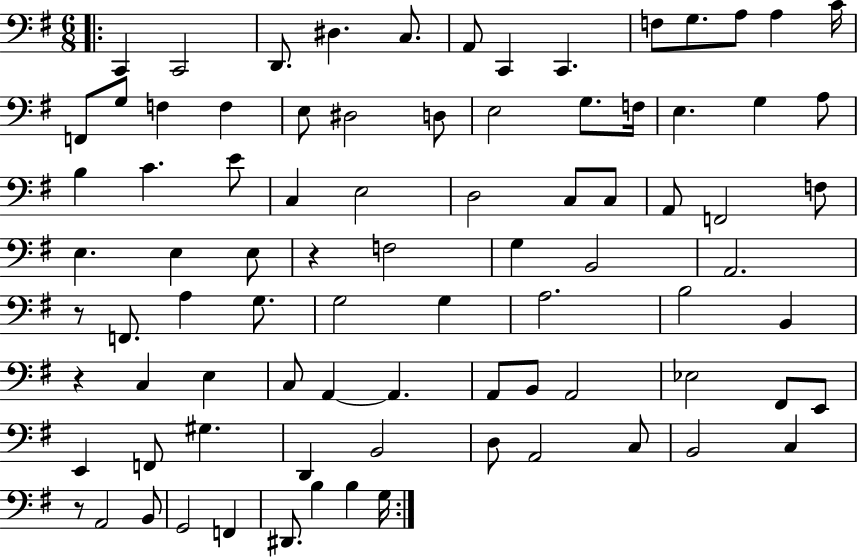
X:1
T:
M:6/8
L:1/8
K:G clef=bass
|: C,,2 C,,4 | D,,3/2 ^D,3 C,3/2 | A,, C,,2 C,,3 | =F, G,3/2 A, A,2 C/2 |
=F,, G, =F,2 =F,2 | E, ^D,4 =D, | E,4 G,3/2 =F,/2 | E,3 G,2 A, |
B,2 C3 E | C,2 E,4 | D,4 C, C, | A,, =F,,4 =F, |
E,3 E,2 E, | z2 =F,4 | G,2 B,,4 | A,,6 |
z =F,,3/2 A,2 G,3/2 | G,4 G,2 | A,6 | B,4 B,,2 |
z2 C,2 E,2 | C, A,,2- A,,3 | A,, B,, A,,4 | _E,4 F,, =E,, |
E,,2 =F,, ^G,3 | D,,2 B,,4 | D, A,,4 C, | B,,4 C,2 |
z A,,4 B,, | G,,4 =F,,2 | ^D,,3/2 B,2 B,2 G,/2 :|